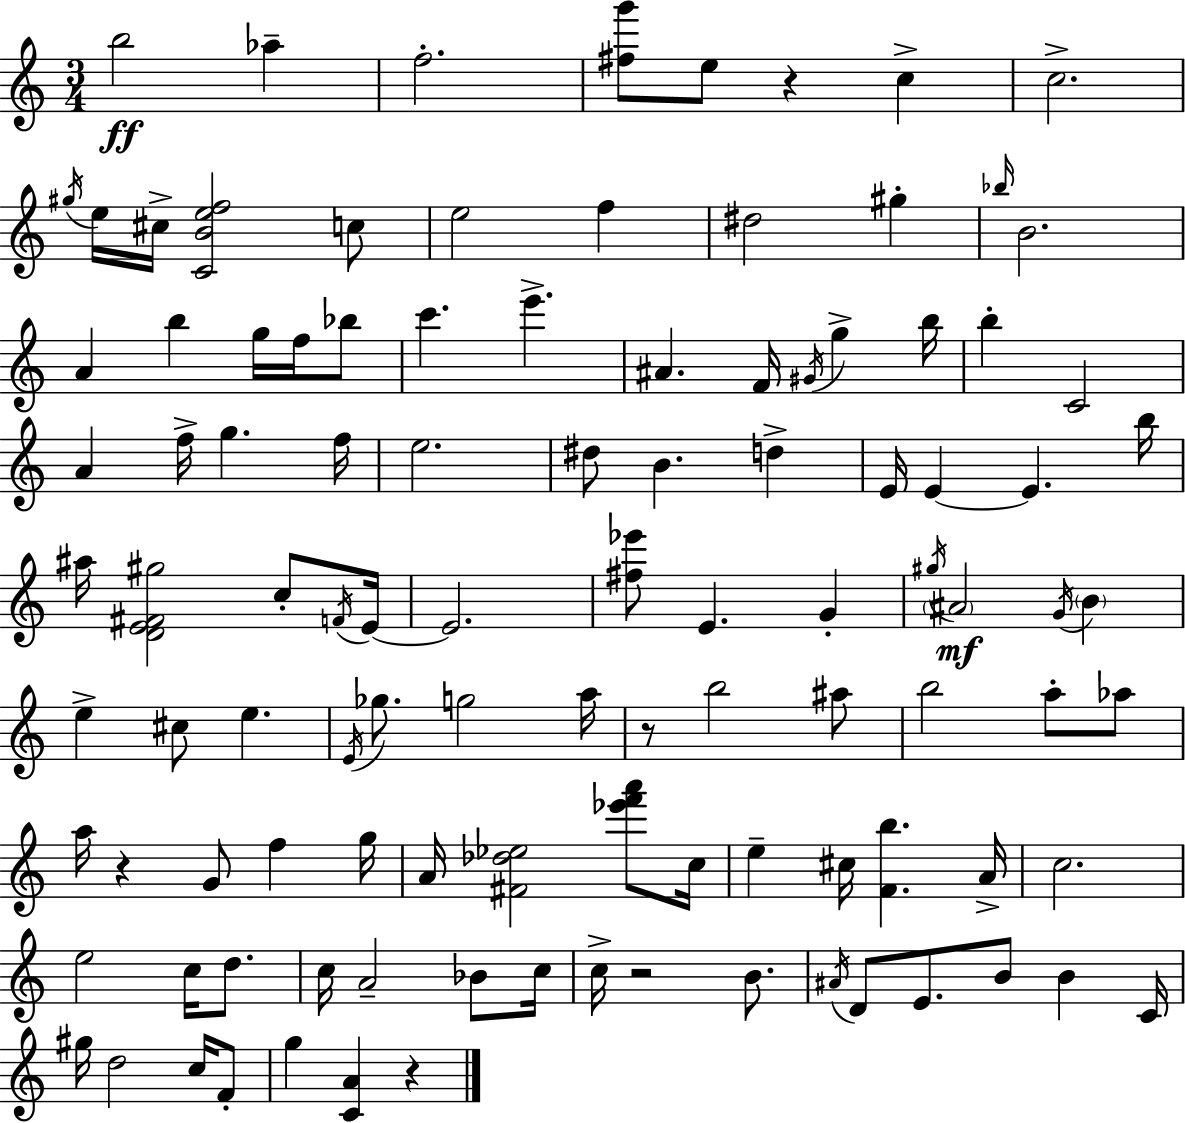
B5/h Ab5/q F5/h. [F#5,G6]/e E5/e R/q C5/q C5/h. {G#5/s} E5/s C#5/s [C4,B4,E5,F5]/h C5/e E5/h F5/q D#5/h G#5/q {Bb5/s} B4/h. A4/q B5/q G5/s F5/s Bb5/e C6/q. E6/q. A#4/q. F4/s {G#4/s} G5/q B5/s B5/q C4/h A4/q F5/s G5/q. F5/s E5/h. D#5/e B4/q. D5/q E4/s E4/q E4/q. B5/s A#5/s [D4,E4,F#4,G#5]/h C5/e {F4/s} E4/s E4/h. [F#5,Eb6]/e E4/q. G4/q {G#5/s} A#4/h {G4/s} B4/q E5/q C#5/e E5/q. {E4/s} Gb5/e. G5/h A5/s R/e B5/h A#5/e B5/h A5/e Ab5/e A5/s R/q G4/e F5/q G5/s A4/s [F#4,Db5,Eb5]/h [Eb6,F6,A6]/e C5/s E5/q C#5/s [F4,B5]/q. A4/s C5/h. E5/h C5/s D5/e. C5/s A4/h Bb4/e C5/s C5/s R/h B4/e. {A#4/s} D4/e E4/e. B4/e B4/q C4/s G#5/s D5/h C5/s F4/e G5/q [C4,A4]/q R/q